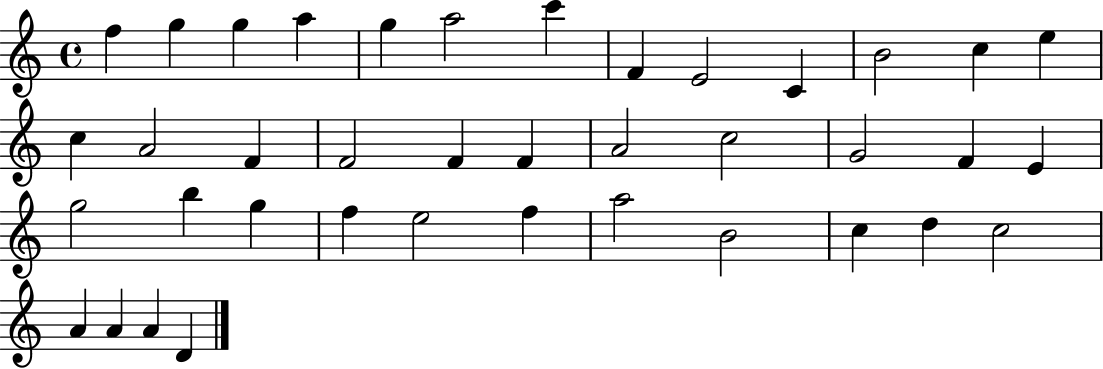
F5/q G5/q G5/q A5/q G5/q A5/h C6/q F4/q E4/h C4/q B4/h C5/q E5/q C5/q A4/h F4/q F4/h F4/q F4/q A4/h C5/h G4/h F4/q E4/q G5/h B5/q G5/q F5/q E5/h F5/q A5/h B4/h C5/q D5/q C5/h A4/q A4/q A4/q D4/q